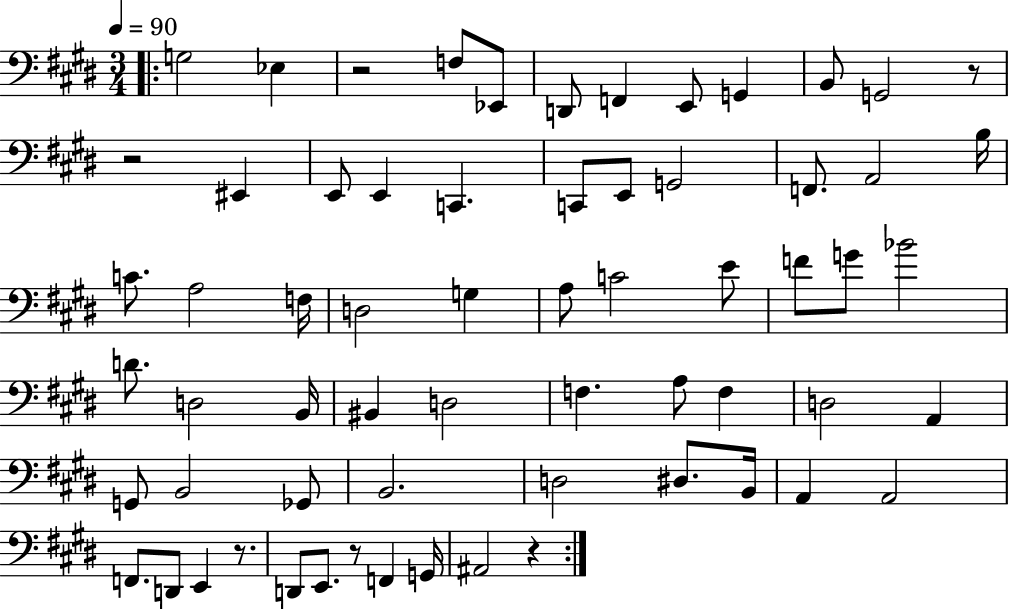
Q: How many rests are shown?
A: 6